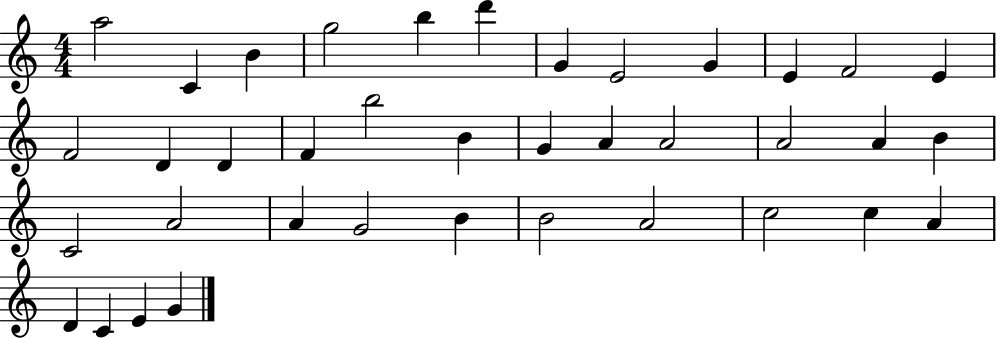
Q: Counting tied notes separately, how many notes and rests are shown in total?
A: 38